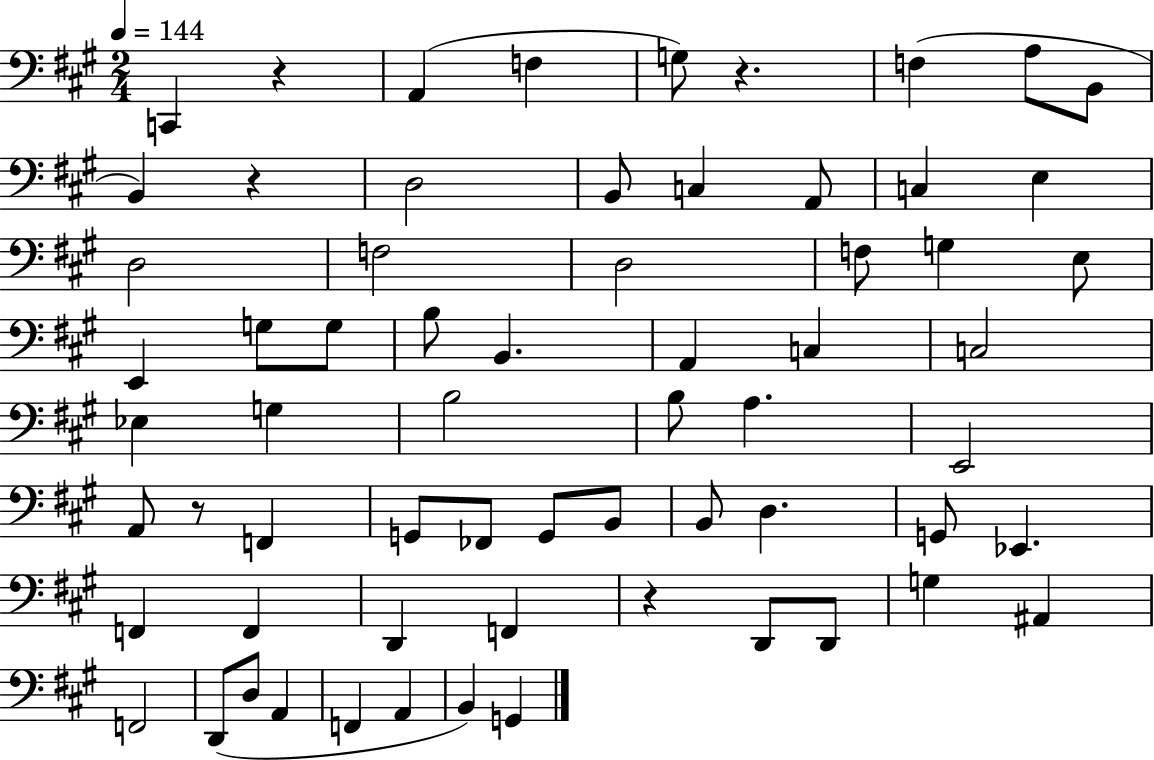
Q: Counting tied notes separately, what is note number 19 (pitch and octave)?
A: G3